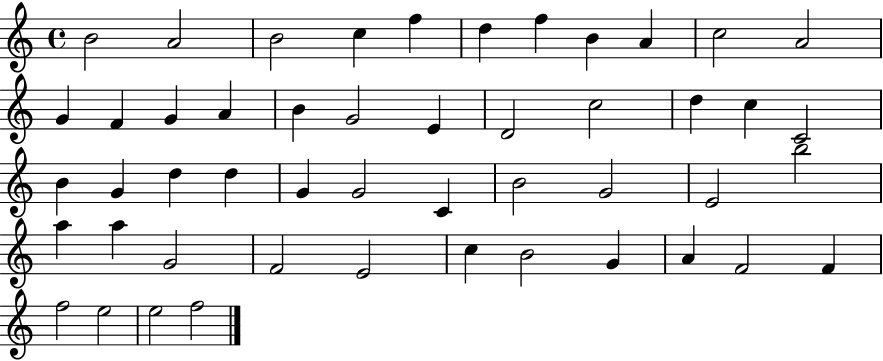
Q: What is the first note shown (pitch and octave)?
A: B4